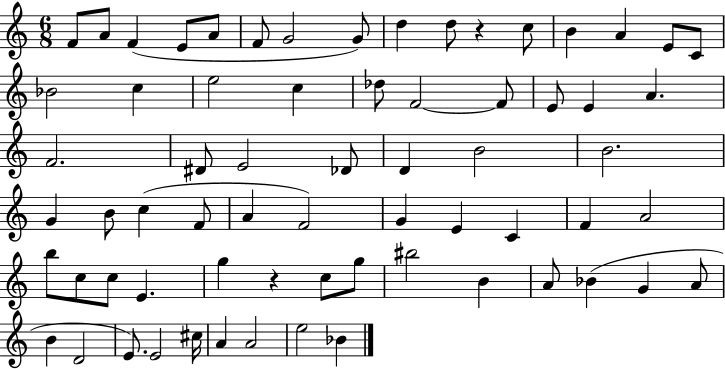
{
  \clef treble
  \numericTimeSignature
  \time 6/8
  \key c \major
  f'8 a'8 f'4( e'8 a'8 | f'8 g'2 g'8) | d''4 d''8 r4 c''8 | b'4 a'4 e'8 c'8 | \break bes'2 c''4 | e''2 c''4 | des''8 f'2~ f'8 | e'8 e'4 a'4. | \break f'2. | dis'8 e'2 des'8 | d'4 b'2 | b'2. | \break g'4 b'8 c''4( f'8 | a'4 f'2) | g'4 e'4 c'4 | f'4 a'2 | \break b''8 c''8 c''8 e'4. | g''4 r4 c''8 g''8 | bis''2 b'4 | a'8 bes'4( g'4 a'8 | \break b'4 d'2 | e'8.) e'2 cis''16 | a'4 a'2 | e''2 bes'4 | \break \bar "|."
}